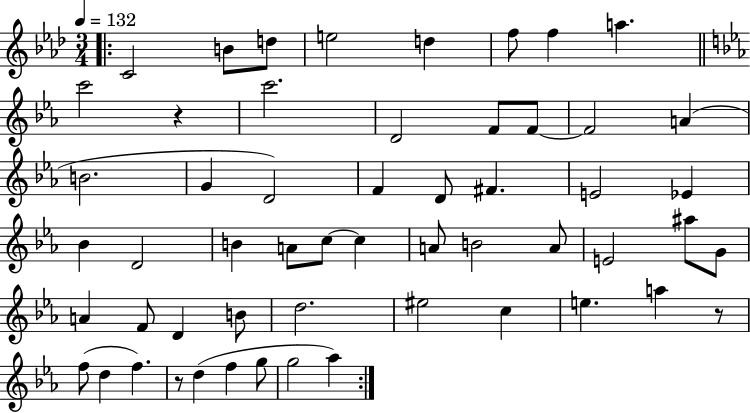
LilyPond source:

{
  \clef treble
  \numericTimeSignature
  \time 3/4
  \key aes \major
  \tempo 4 = 132
  \repeat volta 2 { \bar ".|:" c'2 b'8 d''8 | e''2 d''4 | f''8 f''4 a''4. | \bar "||" \break \key c \minor c'''2 r4 | c'''2. | d'2 f'8 f'8~ | f'2 a'4( | \break b'2. | g'4 d'2) | f'4 d'8 fis'4. | e'2 ees'4 | \break bes'4 d'2 | b'4 a'8 c''8~ c''4 | a'8 b'2 a'8 | e'2 ais''8 g'8 | \break a'4 f'8 d'4 b'8 | d''2. | eis''2 c''4 | e''4. a''4 r8 | \break f''8( d''4 f''4.) | r8 d''4( f''4 g''8 | g''2 aes''4) | }
}